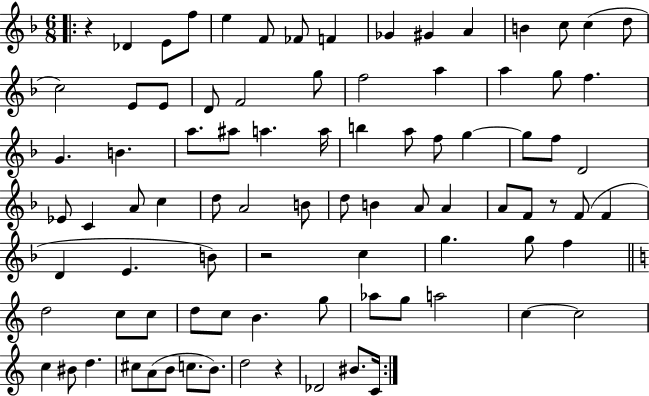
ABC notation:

X:1
T:
M:6/8
L:1/8
K:F
|: z2 _D2 E f | e2 F _F =F2 | _G2 ^G2 A2 | =B2 c (c2 d |
c4) E E | D F4 g | f4 a2 | a2 g f3 |
G3 =B3 | a3/2 ^a =a3 =a/2 | =b2 a f g2- | g f D4 |
_E C2 A c2 | d A4 =B | d =B2 A A2 | A F z (F F2 |
D2 E3 =B) | z4 c2 | g3 g f2 ||
K:C
d4 c c | d c B3 g | _a g =a4 | c2- c4 |
c2 ^B d3 | ^c (A B =c3/2 B3/2) | d4 z2 | _D4 ^B3/2 C/2 :|